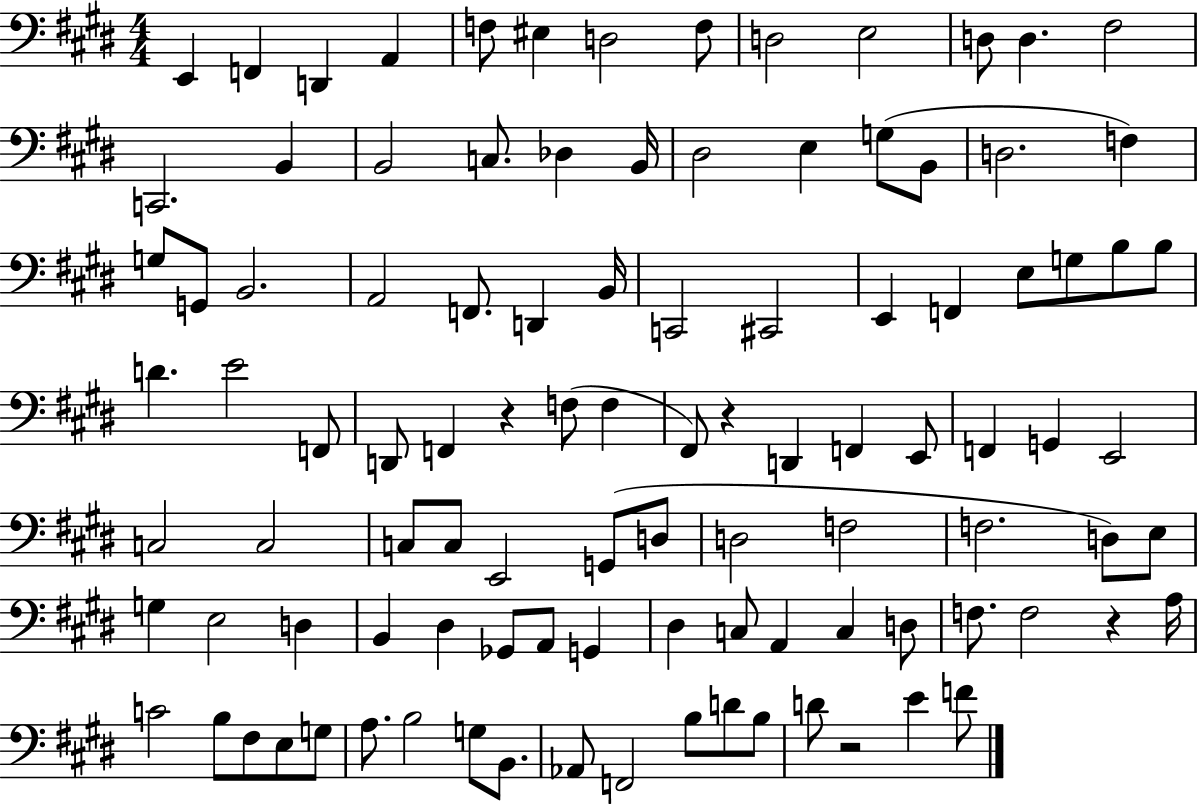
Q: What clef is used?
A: bass